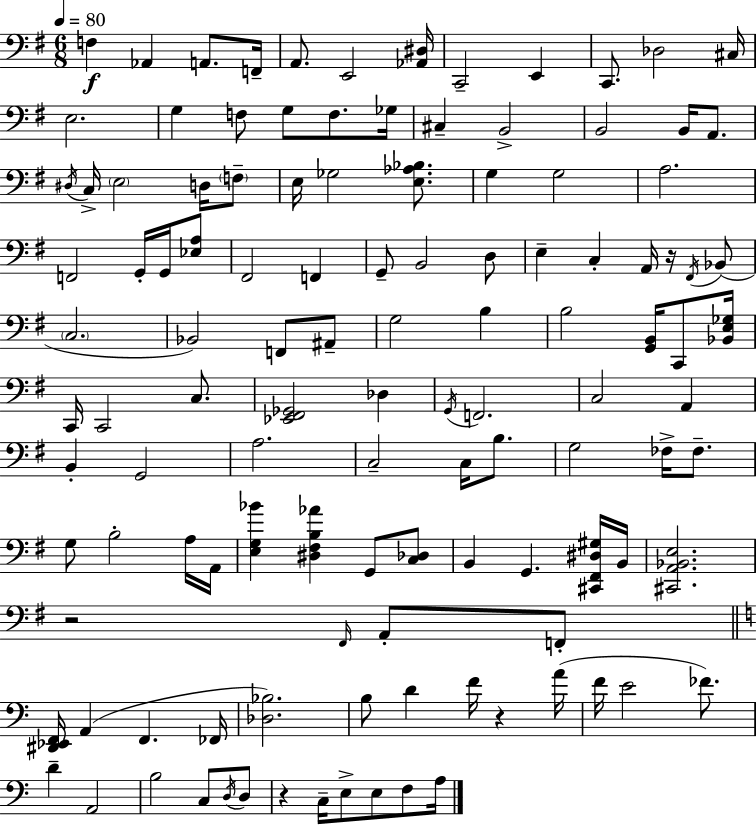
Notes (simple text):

F3/q Ab2/q A2/e. F2/s A2/e. E2/h [Ab2,D#3]/s C2/h E2/q C2/e. Db3/h C#3/s E3/h. G3/q F3/e G3/e F3/e. Gb3/s C#3/q B2/h B2/h B2/s A2/e. {D#3/s} C3/s E3/h D3/s F3/e E3/s Gb3/h [E3,Ab3,Bb3]/e. G3/q G3/h A3/h. F2/h G2/s G2/s [Eb3,A3]/e F#2/h F2/q G2/e B2/h D3/e E3/q C3/q A2/s R/s {F#2/s} Bb2/e C3/h. Bb2/h F2/e A#2/e G3/h B3/q B3/h [G2,B2]/s C2/e [Bb2,E3,Gb3]/s C2/s C2/h C3/e. [Eb2,F#2,Gb2]/h Db3/q {G2/s} F2/h. C3/h A2/q B2/q G2/h A3/h. C3/h C3/s B3/e. G3/h Fb3/s Fb3/e. G3/e B3/h A3/s A2/s [E3,G3,Bb4]/q [D#3,F#3,B3,Ab4]/q G2/e [C3,Db3]/e B2/q G2/q. [C#2,F#2,D#3,G#3]/s B2/s [C#2,A2,Bb2,E3]/h. R/h {F#2/s} A2/e F2/e [D#2,Eb2,F2]/s A2/q F2/q. Fb2/s [Db3,Bb3]/h. B3/e D4/q F4/s R/q A4/s F4/s E4/h Fb4/e. D4/q A2/h B3/h C3/e {D3/s} D3/e R/q C3/s E3/e E3/e F3/e A3/s